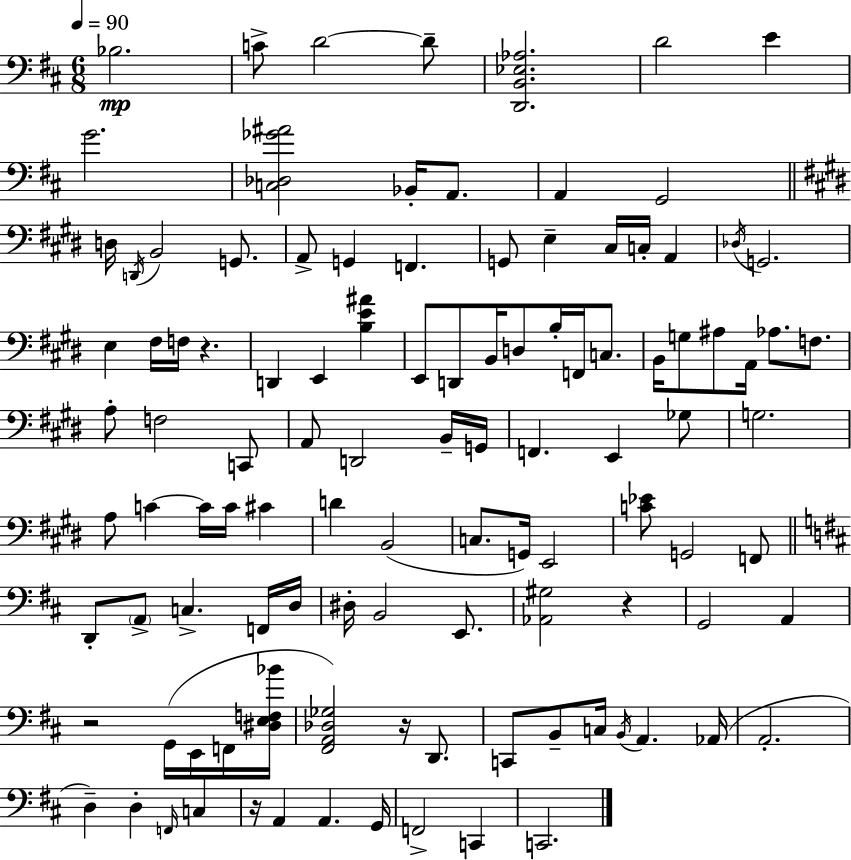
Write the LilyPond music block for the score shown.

{
  \clef bass
  \numericTimeSignature
  \time 6/8
  \key d \major
  \tempo 4 = 90
  bes2.\mp | c'8-> d'2~ d'8-- | <d, b, ees aes>2. | d'2 e'4 | \break g'2. | <c des ges' ais'>2 bes,16-. a,8. | a,4 g,2 | \bar "||" \break \key e \major d16 \acciaccatura { d,16 } b,2 g,8. | a,8-> g,4 f,4. | g,8 e4-- cis16 c16-. a,4 | \acciaccatura { des16 } g,2. | \break e4 fis16 f16 r4. | d,4 e,4 <b e' ais'>4 | e,8 d,8 b,16 d8 b16-. f,16 c8. | b,16 g8 ais8 a,16 aes8. f8. | \break a8-. f2 c,8 | a,8 d,2 b,16-- g,16 | f,4. e,4 ges8 | g2. | \break a8 c'4~ c'16 c'16 cis'4 | d'4 b,2( | c8. g,16) e,2 | <c' ees'>8 g,2 f,8 | \break \bar "||" \break \key d \major d,8-. \parenthesize a,8-> c4.-> f,16 d16 | dis16-. b,2 e,8. | <aes, gis>2 r4 | g,2 a,4 | \break r2 g,16( e,16 f,16 <dis e f bes'>16 | <fis, a, des ges>2) r16 d,8. | c,8 b,8-- c16 \acciaccatura { b,16 } a,4. aes,16( | a,2.-. | \break d4--) d4-. \grace { f,16 } c4 | r16 a,4 a,4. g,16 | f,2-> c,4 | c,2. | \break \bar "|."
}